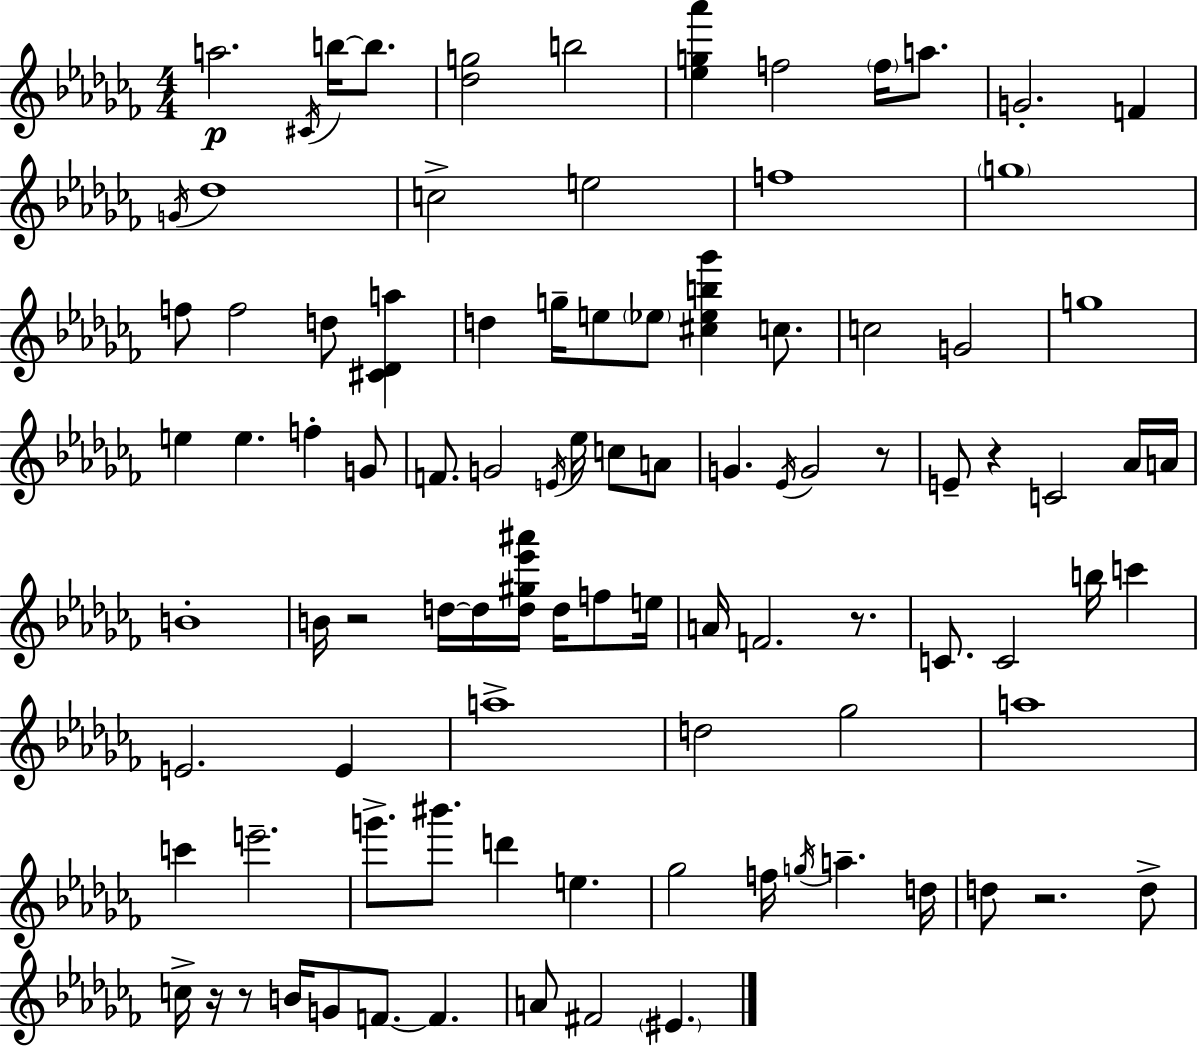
{
  \clef treble
  \numericTimeSignature
  \time 4/4
  \key aes \minor
  a''2.\p \acciaccatura { cis'16 } b''16~ b''8. | <des'' g''>2 b''2 | <ees'' g'' aes'''>4 f''2 \parenthesize f''16 a''8. | g'2.-. f'4 | \break \acciaccatura { g'16 } des''1 | c''2-> e''2 | f''1 | \parenthesize g''1 | \break f''8 f''2 d''8 <cis' des' a''>4 | d''4 g''16-- e''8 \parenthesize ees''8 <cis'' ees'' b'' ges'''>4 c''8. | c''2 g'2 | g''1 | \break e''4 e''4. f''4-. g'8 | f'8. g'2 \acciaccatura { e'16 } ees''16 c''8 a'8 | g'4. \acciaccatura { ees'16 } g'2 r8 | e'8-- r4 c'2 aes'16 a'16 | \break b'1-. | b'16 r2 d''16~ d''16 <d'' gis'' ees''' ais'''>16 d''16 f''8 e''16 | a'16 f'2. r8. | c'8. c'2 b''16 c'''4 | \break e'2. e'4 | a''1-> | d''2 ges''2 | a''1 | \break c'''4 e'''2.-- | g'''8.-> bis'''8. d'''4 e''4. | ges''2 f''16 \acciaccatura { g''16 } a''4.-- d''16 | d''8 r2. d''8-> | \break c''16-> r16 r8 b'16 g'8 f'8.~ f'4. | a'8 fis'2 \parenthesize eis'4. | \bar "|."
}